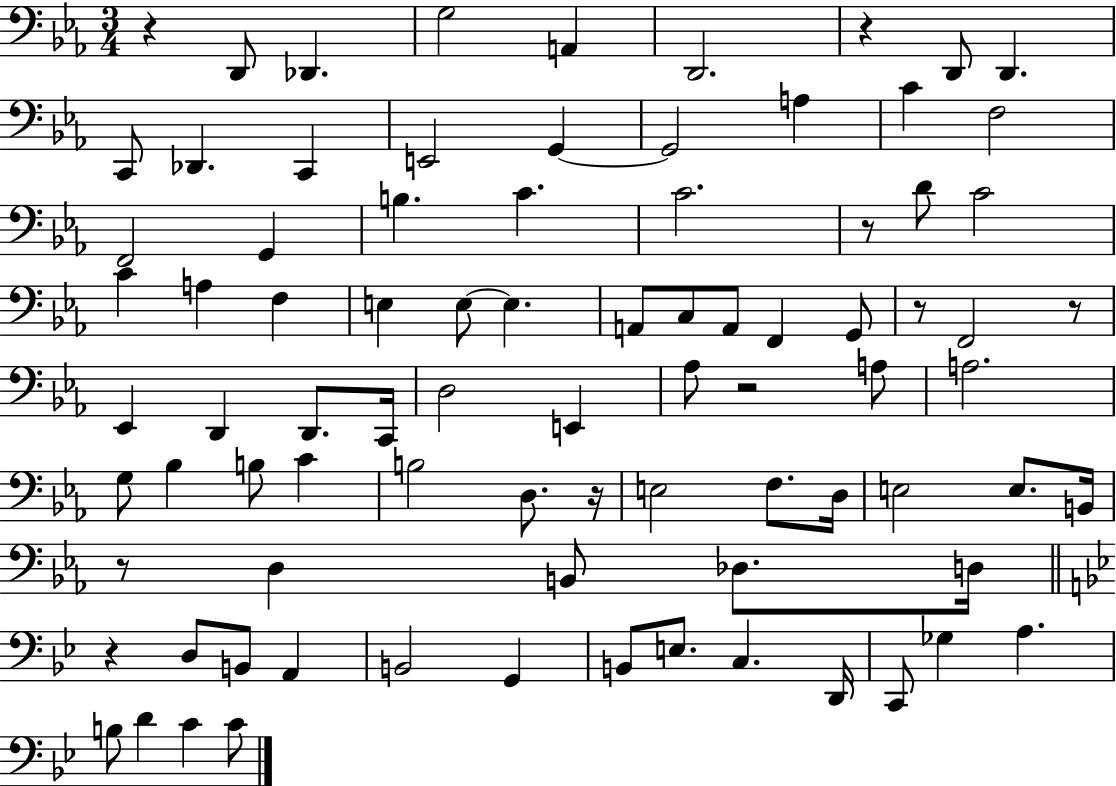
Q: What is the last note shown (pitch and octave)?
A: C4